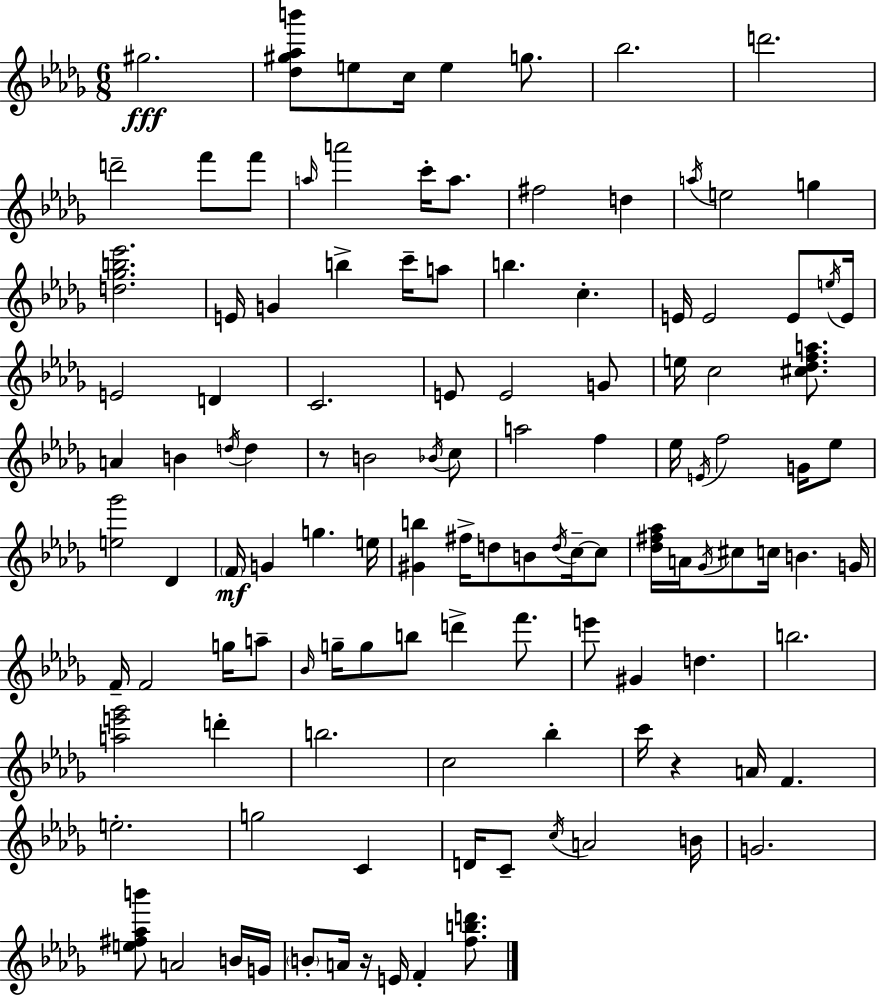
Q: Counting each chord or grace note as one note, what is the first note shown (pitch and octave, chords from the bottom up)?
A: G#5